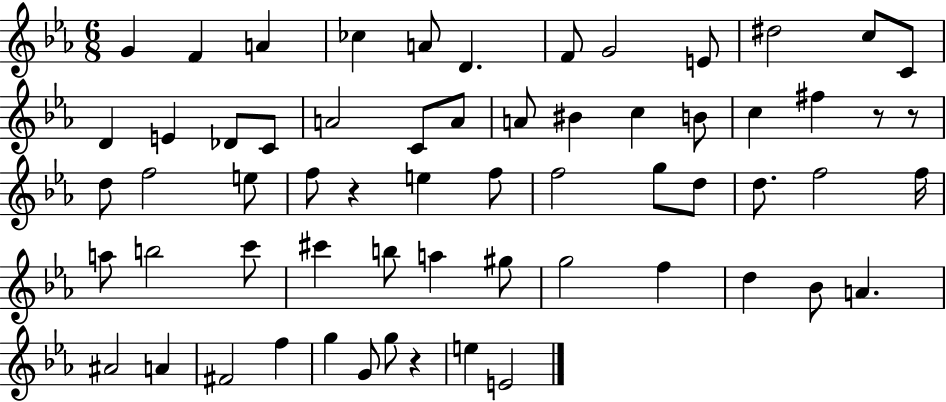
G4/q F4/q A4/q Cb5/q A4/e D4/q. F4/e G4/h E4/e D#5/h C5/e C4/e D4/q E4/q Db4/e C4/e A4/h C4/e A4/e A4/e B#4/q C5/q B4/e C5/q F#5/q R/e R/e D5/e F5/h E5/e F5/e R/q E5/q F5/e F5/h G5/e D5/e D5/e. F5/h F5/s A5/e B5/h C6/e C#6/q B5/e A5/q G#5/e G5/h F5/q D5/q Bb4/e A4/q. A#4/h A4/q F#4/h F5/q G5/q G4/e G5/e R/q E5/q E4/h